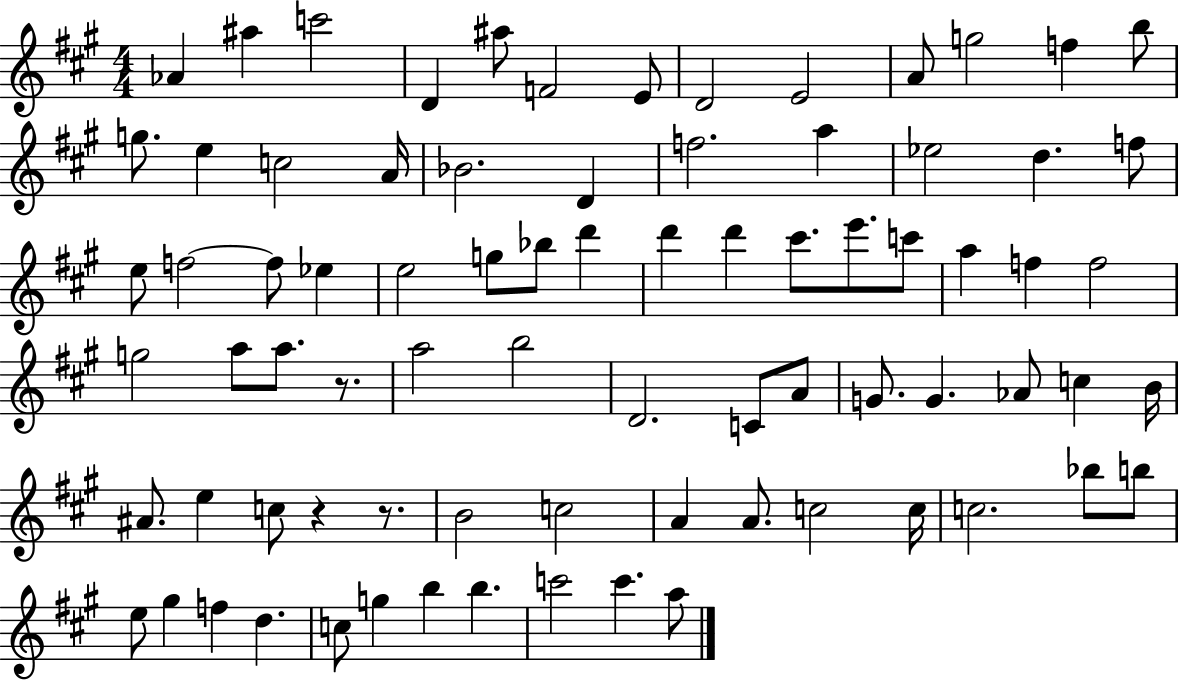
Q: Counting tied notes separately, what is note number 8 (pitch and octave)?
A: D4